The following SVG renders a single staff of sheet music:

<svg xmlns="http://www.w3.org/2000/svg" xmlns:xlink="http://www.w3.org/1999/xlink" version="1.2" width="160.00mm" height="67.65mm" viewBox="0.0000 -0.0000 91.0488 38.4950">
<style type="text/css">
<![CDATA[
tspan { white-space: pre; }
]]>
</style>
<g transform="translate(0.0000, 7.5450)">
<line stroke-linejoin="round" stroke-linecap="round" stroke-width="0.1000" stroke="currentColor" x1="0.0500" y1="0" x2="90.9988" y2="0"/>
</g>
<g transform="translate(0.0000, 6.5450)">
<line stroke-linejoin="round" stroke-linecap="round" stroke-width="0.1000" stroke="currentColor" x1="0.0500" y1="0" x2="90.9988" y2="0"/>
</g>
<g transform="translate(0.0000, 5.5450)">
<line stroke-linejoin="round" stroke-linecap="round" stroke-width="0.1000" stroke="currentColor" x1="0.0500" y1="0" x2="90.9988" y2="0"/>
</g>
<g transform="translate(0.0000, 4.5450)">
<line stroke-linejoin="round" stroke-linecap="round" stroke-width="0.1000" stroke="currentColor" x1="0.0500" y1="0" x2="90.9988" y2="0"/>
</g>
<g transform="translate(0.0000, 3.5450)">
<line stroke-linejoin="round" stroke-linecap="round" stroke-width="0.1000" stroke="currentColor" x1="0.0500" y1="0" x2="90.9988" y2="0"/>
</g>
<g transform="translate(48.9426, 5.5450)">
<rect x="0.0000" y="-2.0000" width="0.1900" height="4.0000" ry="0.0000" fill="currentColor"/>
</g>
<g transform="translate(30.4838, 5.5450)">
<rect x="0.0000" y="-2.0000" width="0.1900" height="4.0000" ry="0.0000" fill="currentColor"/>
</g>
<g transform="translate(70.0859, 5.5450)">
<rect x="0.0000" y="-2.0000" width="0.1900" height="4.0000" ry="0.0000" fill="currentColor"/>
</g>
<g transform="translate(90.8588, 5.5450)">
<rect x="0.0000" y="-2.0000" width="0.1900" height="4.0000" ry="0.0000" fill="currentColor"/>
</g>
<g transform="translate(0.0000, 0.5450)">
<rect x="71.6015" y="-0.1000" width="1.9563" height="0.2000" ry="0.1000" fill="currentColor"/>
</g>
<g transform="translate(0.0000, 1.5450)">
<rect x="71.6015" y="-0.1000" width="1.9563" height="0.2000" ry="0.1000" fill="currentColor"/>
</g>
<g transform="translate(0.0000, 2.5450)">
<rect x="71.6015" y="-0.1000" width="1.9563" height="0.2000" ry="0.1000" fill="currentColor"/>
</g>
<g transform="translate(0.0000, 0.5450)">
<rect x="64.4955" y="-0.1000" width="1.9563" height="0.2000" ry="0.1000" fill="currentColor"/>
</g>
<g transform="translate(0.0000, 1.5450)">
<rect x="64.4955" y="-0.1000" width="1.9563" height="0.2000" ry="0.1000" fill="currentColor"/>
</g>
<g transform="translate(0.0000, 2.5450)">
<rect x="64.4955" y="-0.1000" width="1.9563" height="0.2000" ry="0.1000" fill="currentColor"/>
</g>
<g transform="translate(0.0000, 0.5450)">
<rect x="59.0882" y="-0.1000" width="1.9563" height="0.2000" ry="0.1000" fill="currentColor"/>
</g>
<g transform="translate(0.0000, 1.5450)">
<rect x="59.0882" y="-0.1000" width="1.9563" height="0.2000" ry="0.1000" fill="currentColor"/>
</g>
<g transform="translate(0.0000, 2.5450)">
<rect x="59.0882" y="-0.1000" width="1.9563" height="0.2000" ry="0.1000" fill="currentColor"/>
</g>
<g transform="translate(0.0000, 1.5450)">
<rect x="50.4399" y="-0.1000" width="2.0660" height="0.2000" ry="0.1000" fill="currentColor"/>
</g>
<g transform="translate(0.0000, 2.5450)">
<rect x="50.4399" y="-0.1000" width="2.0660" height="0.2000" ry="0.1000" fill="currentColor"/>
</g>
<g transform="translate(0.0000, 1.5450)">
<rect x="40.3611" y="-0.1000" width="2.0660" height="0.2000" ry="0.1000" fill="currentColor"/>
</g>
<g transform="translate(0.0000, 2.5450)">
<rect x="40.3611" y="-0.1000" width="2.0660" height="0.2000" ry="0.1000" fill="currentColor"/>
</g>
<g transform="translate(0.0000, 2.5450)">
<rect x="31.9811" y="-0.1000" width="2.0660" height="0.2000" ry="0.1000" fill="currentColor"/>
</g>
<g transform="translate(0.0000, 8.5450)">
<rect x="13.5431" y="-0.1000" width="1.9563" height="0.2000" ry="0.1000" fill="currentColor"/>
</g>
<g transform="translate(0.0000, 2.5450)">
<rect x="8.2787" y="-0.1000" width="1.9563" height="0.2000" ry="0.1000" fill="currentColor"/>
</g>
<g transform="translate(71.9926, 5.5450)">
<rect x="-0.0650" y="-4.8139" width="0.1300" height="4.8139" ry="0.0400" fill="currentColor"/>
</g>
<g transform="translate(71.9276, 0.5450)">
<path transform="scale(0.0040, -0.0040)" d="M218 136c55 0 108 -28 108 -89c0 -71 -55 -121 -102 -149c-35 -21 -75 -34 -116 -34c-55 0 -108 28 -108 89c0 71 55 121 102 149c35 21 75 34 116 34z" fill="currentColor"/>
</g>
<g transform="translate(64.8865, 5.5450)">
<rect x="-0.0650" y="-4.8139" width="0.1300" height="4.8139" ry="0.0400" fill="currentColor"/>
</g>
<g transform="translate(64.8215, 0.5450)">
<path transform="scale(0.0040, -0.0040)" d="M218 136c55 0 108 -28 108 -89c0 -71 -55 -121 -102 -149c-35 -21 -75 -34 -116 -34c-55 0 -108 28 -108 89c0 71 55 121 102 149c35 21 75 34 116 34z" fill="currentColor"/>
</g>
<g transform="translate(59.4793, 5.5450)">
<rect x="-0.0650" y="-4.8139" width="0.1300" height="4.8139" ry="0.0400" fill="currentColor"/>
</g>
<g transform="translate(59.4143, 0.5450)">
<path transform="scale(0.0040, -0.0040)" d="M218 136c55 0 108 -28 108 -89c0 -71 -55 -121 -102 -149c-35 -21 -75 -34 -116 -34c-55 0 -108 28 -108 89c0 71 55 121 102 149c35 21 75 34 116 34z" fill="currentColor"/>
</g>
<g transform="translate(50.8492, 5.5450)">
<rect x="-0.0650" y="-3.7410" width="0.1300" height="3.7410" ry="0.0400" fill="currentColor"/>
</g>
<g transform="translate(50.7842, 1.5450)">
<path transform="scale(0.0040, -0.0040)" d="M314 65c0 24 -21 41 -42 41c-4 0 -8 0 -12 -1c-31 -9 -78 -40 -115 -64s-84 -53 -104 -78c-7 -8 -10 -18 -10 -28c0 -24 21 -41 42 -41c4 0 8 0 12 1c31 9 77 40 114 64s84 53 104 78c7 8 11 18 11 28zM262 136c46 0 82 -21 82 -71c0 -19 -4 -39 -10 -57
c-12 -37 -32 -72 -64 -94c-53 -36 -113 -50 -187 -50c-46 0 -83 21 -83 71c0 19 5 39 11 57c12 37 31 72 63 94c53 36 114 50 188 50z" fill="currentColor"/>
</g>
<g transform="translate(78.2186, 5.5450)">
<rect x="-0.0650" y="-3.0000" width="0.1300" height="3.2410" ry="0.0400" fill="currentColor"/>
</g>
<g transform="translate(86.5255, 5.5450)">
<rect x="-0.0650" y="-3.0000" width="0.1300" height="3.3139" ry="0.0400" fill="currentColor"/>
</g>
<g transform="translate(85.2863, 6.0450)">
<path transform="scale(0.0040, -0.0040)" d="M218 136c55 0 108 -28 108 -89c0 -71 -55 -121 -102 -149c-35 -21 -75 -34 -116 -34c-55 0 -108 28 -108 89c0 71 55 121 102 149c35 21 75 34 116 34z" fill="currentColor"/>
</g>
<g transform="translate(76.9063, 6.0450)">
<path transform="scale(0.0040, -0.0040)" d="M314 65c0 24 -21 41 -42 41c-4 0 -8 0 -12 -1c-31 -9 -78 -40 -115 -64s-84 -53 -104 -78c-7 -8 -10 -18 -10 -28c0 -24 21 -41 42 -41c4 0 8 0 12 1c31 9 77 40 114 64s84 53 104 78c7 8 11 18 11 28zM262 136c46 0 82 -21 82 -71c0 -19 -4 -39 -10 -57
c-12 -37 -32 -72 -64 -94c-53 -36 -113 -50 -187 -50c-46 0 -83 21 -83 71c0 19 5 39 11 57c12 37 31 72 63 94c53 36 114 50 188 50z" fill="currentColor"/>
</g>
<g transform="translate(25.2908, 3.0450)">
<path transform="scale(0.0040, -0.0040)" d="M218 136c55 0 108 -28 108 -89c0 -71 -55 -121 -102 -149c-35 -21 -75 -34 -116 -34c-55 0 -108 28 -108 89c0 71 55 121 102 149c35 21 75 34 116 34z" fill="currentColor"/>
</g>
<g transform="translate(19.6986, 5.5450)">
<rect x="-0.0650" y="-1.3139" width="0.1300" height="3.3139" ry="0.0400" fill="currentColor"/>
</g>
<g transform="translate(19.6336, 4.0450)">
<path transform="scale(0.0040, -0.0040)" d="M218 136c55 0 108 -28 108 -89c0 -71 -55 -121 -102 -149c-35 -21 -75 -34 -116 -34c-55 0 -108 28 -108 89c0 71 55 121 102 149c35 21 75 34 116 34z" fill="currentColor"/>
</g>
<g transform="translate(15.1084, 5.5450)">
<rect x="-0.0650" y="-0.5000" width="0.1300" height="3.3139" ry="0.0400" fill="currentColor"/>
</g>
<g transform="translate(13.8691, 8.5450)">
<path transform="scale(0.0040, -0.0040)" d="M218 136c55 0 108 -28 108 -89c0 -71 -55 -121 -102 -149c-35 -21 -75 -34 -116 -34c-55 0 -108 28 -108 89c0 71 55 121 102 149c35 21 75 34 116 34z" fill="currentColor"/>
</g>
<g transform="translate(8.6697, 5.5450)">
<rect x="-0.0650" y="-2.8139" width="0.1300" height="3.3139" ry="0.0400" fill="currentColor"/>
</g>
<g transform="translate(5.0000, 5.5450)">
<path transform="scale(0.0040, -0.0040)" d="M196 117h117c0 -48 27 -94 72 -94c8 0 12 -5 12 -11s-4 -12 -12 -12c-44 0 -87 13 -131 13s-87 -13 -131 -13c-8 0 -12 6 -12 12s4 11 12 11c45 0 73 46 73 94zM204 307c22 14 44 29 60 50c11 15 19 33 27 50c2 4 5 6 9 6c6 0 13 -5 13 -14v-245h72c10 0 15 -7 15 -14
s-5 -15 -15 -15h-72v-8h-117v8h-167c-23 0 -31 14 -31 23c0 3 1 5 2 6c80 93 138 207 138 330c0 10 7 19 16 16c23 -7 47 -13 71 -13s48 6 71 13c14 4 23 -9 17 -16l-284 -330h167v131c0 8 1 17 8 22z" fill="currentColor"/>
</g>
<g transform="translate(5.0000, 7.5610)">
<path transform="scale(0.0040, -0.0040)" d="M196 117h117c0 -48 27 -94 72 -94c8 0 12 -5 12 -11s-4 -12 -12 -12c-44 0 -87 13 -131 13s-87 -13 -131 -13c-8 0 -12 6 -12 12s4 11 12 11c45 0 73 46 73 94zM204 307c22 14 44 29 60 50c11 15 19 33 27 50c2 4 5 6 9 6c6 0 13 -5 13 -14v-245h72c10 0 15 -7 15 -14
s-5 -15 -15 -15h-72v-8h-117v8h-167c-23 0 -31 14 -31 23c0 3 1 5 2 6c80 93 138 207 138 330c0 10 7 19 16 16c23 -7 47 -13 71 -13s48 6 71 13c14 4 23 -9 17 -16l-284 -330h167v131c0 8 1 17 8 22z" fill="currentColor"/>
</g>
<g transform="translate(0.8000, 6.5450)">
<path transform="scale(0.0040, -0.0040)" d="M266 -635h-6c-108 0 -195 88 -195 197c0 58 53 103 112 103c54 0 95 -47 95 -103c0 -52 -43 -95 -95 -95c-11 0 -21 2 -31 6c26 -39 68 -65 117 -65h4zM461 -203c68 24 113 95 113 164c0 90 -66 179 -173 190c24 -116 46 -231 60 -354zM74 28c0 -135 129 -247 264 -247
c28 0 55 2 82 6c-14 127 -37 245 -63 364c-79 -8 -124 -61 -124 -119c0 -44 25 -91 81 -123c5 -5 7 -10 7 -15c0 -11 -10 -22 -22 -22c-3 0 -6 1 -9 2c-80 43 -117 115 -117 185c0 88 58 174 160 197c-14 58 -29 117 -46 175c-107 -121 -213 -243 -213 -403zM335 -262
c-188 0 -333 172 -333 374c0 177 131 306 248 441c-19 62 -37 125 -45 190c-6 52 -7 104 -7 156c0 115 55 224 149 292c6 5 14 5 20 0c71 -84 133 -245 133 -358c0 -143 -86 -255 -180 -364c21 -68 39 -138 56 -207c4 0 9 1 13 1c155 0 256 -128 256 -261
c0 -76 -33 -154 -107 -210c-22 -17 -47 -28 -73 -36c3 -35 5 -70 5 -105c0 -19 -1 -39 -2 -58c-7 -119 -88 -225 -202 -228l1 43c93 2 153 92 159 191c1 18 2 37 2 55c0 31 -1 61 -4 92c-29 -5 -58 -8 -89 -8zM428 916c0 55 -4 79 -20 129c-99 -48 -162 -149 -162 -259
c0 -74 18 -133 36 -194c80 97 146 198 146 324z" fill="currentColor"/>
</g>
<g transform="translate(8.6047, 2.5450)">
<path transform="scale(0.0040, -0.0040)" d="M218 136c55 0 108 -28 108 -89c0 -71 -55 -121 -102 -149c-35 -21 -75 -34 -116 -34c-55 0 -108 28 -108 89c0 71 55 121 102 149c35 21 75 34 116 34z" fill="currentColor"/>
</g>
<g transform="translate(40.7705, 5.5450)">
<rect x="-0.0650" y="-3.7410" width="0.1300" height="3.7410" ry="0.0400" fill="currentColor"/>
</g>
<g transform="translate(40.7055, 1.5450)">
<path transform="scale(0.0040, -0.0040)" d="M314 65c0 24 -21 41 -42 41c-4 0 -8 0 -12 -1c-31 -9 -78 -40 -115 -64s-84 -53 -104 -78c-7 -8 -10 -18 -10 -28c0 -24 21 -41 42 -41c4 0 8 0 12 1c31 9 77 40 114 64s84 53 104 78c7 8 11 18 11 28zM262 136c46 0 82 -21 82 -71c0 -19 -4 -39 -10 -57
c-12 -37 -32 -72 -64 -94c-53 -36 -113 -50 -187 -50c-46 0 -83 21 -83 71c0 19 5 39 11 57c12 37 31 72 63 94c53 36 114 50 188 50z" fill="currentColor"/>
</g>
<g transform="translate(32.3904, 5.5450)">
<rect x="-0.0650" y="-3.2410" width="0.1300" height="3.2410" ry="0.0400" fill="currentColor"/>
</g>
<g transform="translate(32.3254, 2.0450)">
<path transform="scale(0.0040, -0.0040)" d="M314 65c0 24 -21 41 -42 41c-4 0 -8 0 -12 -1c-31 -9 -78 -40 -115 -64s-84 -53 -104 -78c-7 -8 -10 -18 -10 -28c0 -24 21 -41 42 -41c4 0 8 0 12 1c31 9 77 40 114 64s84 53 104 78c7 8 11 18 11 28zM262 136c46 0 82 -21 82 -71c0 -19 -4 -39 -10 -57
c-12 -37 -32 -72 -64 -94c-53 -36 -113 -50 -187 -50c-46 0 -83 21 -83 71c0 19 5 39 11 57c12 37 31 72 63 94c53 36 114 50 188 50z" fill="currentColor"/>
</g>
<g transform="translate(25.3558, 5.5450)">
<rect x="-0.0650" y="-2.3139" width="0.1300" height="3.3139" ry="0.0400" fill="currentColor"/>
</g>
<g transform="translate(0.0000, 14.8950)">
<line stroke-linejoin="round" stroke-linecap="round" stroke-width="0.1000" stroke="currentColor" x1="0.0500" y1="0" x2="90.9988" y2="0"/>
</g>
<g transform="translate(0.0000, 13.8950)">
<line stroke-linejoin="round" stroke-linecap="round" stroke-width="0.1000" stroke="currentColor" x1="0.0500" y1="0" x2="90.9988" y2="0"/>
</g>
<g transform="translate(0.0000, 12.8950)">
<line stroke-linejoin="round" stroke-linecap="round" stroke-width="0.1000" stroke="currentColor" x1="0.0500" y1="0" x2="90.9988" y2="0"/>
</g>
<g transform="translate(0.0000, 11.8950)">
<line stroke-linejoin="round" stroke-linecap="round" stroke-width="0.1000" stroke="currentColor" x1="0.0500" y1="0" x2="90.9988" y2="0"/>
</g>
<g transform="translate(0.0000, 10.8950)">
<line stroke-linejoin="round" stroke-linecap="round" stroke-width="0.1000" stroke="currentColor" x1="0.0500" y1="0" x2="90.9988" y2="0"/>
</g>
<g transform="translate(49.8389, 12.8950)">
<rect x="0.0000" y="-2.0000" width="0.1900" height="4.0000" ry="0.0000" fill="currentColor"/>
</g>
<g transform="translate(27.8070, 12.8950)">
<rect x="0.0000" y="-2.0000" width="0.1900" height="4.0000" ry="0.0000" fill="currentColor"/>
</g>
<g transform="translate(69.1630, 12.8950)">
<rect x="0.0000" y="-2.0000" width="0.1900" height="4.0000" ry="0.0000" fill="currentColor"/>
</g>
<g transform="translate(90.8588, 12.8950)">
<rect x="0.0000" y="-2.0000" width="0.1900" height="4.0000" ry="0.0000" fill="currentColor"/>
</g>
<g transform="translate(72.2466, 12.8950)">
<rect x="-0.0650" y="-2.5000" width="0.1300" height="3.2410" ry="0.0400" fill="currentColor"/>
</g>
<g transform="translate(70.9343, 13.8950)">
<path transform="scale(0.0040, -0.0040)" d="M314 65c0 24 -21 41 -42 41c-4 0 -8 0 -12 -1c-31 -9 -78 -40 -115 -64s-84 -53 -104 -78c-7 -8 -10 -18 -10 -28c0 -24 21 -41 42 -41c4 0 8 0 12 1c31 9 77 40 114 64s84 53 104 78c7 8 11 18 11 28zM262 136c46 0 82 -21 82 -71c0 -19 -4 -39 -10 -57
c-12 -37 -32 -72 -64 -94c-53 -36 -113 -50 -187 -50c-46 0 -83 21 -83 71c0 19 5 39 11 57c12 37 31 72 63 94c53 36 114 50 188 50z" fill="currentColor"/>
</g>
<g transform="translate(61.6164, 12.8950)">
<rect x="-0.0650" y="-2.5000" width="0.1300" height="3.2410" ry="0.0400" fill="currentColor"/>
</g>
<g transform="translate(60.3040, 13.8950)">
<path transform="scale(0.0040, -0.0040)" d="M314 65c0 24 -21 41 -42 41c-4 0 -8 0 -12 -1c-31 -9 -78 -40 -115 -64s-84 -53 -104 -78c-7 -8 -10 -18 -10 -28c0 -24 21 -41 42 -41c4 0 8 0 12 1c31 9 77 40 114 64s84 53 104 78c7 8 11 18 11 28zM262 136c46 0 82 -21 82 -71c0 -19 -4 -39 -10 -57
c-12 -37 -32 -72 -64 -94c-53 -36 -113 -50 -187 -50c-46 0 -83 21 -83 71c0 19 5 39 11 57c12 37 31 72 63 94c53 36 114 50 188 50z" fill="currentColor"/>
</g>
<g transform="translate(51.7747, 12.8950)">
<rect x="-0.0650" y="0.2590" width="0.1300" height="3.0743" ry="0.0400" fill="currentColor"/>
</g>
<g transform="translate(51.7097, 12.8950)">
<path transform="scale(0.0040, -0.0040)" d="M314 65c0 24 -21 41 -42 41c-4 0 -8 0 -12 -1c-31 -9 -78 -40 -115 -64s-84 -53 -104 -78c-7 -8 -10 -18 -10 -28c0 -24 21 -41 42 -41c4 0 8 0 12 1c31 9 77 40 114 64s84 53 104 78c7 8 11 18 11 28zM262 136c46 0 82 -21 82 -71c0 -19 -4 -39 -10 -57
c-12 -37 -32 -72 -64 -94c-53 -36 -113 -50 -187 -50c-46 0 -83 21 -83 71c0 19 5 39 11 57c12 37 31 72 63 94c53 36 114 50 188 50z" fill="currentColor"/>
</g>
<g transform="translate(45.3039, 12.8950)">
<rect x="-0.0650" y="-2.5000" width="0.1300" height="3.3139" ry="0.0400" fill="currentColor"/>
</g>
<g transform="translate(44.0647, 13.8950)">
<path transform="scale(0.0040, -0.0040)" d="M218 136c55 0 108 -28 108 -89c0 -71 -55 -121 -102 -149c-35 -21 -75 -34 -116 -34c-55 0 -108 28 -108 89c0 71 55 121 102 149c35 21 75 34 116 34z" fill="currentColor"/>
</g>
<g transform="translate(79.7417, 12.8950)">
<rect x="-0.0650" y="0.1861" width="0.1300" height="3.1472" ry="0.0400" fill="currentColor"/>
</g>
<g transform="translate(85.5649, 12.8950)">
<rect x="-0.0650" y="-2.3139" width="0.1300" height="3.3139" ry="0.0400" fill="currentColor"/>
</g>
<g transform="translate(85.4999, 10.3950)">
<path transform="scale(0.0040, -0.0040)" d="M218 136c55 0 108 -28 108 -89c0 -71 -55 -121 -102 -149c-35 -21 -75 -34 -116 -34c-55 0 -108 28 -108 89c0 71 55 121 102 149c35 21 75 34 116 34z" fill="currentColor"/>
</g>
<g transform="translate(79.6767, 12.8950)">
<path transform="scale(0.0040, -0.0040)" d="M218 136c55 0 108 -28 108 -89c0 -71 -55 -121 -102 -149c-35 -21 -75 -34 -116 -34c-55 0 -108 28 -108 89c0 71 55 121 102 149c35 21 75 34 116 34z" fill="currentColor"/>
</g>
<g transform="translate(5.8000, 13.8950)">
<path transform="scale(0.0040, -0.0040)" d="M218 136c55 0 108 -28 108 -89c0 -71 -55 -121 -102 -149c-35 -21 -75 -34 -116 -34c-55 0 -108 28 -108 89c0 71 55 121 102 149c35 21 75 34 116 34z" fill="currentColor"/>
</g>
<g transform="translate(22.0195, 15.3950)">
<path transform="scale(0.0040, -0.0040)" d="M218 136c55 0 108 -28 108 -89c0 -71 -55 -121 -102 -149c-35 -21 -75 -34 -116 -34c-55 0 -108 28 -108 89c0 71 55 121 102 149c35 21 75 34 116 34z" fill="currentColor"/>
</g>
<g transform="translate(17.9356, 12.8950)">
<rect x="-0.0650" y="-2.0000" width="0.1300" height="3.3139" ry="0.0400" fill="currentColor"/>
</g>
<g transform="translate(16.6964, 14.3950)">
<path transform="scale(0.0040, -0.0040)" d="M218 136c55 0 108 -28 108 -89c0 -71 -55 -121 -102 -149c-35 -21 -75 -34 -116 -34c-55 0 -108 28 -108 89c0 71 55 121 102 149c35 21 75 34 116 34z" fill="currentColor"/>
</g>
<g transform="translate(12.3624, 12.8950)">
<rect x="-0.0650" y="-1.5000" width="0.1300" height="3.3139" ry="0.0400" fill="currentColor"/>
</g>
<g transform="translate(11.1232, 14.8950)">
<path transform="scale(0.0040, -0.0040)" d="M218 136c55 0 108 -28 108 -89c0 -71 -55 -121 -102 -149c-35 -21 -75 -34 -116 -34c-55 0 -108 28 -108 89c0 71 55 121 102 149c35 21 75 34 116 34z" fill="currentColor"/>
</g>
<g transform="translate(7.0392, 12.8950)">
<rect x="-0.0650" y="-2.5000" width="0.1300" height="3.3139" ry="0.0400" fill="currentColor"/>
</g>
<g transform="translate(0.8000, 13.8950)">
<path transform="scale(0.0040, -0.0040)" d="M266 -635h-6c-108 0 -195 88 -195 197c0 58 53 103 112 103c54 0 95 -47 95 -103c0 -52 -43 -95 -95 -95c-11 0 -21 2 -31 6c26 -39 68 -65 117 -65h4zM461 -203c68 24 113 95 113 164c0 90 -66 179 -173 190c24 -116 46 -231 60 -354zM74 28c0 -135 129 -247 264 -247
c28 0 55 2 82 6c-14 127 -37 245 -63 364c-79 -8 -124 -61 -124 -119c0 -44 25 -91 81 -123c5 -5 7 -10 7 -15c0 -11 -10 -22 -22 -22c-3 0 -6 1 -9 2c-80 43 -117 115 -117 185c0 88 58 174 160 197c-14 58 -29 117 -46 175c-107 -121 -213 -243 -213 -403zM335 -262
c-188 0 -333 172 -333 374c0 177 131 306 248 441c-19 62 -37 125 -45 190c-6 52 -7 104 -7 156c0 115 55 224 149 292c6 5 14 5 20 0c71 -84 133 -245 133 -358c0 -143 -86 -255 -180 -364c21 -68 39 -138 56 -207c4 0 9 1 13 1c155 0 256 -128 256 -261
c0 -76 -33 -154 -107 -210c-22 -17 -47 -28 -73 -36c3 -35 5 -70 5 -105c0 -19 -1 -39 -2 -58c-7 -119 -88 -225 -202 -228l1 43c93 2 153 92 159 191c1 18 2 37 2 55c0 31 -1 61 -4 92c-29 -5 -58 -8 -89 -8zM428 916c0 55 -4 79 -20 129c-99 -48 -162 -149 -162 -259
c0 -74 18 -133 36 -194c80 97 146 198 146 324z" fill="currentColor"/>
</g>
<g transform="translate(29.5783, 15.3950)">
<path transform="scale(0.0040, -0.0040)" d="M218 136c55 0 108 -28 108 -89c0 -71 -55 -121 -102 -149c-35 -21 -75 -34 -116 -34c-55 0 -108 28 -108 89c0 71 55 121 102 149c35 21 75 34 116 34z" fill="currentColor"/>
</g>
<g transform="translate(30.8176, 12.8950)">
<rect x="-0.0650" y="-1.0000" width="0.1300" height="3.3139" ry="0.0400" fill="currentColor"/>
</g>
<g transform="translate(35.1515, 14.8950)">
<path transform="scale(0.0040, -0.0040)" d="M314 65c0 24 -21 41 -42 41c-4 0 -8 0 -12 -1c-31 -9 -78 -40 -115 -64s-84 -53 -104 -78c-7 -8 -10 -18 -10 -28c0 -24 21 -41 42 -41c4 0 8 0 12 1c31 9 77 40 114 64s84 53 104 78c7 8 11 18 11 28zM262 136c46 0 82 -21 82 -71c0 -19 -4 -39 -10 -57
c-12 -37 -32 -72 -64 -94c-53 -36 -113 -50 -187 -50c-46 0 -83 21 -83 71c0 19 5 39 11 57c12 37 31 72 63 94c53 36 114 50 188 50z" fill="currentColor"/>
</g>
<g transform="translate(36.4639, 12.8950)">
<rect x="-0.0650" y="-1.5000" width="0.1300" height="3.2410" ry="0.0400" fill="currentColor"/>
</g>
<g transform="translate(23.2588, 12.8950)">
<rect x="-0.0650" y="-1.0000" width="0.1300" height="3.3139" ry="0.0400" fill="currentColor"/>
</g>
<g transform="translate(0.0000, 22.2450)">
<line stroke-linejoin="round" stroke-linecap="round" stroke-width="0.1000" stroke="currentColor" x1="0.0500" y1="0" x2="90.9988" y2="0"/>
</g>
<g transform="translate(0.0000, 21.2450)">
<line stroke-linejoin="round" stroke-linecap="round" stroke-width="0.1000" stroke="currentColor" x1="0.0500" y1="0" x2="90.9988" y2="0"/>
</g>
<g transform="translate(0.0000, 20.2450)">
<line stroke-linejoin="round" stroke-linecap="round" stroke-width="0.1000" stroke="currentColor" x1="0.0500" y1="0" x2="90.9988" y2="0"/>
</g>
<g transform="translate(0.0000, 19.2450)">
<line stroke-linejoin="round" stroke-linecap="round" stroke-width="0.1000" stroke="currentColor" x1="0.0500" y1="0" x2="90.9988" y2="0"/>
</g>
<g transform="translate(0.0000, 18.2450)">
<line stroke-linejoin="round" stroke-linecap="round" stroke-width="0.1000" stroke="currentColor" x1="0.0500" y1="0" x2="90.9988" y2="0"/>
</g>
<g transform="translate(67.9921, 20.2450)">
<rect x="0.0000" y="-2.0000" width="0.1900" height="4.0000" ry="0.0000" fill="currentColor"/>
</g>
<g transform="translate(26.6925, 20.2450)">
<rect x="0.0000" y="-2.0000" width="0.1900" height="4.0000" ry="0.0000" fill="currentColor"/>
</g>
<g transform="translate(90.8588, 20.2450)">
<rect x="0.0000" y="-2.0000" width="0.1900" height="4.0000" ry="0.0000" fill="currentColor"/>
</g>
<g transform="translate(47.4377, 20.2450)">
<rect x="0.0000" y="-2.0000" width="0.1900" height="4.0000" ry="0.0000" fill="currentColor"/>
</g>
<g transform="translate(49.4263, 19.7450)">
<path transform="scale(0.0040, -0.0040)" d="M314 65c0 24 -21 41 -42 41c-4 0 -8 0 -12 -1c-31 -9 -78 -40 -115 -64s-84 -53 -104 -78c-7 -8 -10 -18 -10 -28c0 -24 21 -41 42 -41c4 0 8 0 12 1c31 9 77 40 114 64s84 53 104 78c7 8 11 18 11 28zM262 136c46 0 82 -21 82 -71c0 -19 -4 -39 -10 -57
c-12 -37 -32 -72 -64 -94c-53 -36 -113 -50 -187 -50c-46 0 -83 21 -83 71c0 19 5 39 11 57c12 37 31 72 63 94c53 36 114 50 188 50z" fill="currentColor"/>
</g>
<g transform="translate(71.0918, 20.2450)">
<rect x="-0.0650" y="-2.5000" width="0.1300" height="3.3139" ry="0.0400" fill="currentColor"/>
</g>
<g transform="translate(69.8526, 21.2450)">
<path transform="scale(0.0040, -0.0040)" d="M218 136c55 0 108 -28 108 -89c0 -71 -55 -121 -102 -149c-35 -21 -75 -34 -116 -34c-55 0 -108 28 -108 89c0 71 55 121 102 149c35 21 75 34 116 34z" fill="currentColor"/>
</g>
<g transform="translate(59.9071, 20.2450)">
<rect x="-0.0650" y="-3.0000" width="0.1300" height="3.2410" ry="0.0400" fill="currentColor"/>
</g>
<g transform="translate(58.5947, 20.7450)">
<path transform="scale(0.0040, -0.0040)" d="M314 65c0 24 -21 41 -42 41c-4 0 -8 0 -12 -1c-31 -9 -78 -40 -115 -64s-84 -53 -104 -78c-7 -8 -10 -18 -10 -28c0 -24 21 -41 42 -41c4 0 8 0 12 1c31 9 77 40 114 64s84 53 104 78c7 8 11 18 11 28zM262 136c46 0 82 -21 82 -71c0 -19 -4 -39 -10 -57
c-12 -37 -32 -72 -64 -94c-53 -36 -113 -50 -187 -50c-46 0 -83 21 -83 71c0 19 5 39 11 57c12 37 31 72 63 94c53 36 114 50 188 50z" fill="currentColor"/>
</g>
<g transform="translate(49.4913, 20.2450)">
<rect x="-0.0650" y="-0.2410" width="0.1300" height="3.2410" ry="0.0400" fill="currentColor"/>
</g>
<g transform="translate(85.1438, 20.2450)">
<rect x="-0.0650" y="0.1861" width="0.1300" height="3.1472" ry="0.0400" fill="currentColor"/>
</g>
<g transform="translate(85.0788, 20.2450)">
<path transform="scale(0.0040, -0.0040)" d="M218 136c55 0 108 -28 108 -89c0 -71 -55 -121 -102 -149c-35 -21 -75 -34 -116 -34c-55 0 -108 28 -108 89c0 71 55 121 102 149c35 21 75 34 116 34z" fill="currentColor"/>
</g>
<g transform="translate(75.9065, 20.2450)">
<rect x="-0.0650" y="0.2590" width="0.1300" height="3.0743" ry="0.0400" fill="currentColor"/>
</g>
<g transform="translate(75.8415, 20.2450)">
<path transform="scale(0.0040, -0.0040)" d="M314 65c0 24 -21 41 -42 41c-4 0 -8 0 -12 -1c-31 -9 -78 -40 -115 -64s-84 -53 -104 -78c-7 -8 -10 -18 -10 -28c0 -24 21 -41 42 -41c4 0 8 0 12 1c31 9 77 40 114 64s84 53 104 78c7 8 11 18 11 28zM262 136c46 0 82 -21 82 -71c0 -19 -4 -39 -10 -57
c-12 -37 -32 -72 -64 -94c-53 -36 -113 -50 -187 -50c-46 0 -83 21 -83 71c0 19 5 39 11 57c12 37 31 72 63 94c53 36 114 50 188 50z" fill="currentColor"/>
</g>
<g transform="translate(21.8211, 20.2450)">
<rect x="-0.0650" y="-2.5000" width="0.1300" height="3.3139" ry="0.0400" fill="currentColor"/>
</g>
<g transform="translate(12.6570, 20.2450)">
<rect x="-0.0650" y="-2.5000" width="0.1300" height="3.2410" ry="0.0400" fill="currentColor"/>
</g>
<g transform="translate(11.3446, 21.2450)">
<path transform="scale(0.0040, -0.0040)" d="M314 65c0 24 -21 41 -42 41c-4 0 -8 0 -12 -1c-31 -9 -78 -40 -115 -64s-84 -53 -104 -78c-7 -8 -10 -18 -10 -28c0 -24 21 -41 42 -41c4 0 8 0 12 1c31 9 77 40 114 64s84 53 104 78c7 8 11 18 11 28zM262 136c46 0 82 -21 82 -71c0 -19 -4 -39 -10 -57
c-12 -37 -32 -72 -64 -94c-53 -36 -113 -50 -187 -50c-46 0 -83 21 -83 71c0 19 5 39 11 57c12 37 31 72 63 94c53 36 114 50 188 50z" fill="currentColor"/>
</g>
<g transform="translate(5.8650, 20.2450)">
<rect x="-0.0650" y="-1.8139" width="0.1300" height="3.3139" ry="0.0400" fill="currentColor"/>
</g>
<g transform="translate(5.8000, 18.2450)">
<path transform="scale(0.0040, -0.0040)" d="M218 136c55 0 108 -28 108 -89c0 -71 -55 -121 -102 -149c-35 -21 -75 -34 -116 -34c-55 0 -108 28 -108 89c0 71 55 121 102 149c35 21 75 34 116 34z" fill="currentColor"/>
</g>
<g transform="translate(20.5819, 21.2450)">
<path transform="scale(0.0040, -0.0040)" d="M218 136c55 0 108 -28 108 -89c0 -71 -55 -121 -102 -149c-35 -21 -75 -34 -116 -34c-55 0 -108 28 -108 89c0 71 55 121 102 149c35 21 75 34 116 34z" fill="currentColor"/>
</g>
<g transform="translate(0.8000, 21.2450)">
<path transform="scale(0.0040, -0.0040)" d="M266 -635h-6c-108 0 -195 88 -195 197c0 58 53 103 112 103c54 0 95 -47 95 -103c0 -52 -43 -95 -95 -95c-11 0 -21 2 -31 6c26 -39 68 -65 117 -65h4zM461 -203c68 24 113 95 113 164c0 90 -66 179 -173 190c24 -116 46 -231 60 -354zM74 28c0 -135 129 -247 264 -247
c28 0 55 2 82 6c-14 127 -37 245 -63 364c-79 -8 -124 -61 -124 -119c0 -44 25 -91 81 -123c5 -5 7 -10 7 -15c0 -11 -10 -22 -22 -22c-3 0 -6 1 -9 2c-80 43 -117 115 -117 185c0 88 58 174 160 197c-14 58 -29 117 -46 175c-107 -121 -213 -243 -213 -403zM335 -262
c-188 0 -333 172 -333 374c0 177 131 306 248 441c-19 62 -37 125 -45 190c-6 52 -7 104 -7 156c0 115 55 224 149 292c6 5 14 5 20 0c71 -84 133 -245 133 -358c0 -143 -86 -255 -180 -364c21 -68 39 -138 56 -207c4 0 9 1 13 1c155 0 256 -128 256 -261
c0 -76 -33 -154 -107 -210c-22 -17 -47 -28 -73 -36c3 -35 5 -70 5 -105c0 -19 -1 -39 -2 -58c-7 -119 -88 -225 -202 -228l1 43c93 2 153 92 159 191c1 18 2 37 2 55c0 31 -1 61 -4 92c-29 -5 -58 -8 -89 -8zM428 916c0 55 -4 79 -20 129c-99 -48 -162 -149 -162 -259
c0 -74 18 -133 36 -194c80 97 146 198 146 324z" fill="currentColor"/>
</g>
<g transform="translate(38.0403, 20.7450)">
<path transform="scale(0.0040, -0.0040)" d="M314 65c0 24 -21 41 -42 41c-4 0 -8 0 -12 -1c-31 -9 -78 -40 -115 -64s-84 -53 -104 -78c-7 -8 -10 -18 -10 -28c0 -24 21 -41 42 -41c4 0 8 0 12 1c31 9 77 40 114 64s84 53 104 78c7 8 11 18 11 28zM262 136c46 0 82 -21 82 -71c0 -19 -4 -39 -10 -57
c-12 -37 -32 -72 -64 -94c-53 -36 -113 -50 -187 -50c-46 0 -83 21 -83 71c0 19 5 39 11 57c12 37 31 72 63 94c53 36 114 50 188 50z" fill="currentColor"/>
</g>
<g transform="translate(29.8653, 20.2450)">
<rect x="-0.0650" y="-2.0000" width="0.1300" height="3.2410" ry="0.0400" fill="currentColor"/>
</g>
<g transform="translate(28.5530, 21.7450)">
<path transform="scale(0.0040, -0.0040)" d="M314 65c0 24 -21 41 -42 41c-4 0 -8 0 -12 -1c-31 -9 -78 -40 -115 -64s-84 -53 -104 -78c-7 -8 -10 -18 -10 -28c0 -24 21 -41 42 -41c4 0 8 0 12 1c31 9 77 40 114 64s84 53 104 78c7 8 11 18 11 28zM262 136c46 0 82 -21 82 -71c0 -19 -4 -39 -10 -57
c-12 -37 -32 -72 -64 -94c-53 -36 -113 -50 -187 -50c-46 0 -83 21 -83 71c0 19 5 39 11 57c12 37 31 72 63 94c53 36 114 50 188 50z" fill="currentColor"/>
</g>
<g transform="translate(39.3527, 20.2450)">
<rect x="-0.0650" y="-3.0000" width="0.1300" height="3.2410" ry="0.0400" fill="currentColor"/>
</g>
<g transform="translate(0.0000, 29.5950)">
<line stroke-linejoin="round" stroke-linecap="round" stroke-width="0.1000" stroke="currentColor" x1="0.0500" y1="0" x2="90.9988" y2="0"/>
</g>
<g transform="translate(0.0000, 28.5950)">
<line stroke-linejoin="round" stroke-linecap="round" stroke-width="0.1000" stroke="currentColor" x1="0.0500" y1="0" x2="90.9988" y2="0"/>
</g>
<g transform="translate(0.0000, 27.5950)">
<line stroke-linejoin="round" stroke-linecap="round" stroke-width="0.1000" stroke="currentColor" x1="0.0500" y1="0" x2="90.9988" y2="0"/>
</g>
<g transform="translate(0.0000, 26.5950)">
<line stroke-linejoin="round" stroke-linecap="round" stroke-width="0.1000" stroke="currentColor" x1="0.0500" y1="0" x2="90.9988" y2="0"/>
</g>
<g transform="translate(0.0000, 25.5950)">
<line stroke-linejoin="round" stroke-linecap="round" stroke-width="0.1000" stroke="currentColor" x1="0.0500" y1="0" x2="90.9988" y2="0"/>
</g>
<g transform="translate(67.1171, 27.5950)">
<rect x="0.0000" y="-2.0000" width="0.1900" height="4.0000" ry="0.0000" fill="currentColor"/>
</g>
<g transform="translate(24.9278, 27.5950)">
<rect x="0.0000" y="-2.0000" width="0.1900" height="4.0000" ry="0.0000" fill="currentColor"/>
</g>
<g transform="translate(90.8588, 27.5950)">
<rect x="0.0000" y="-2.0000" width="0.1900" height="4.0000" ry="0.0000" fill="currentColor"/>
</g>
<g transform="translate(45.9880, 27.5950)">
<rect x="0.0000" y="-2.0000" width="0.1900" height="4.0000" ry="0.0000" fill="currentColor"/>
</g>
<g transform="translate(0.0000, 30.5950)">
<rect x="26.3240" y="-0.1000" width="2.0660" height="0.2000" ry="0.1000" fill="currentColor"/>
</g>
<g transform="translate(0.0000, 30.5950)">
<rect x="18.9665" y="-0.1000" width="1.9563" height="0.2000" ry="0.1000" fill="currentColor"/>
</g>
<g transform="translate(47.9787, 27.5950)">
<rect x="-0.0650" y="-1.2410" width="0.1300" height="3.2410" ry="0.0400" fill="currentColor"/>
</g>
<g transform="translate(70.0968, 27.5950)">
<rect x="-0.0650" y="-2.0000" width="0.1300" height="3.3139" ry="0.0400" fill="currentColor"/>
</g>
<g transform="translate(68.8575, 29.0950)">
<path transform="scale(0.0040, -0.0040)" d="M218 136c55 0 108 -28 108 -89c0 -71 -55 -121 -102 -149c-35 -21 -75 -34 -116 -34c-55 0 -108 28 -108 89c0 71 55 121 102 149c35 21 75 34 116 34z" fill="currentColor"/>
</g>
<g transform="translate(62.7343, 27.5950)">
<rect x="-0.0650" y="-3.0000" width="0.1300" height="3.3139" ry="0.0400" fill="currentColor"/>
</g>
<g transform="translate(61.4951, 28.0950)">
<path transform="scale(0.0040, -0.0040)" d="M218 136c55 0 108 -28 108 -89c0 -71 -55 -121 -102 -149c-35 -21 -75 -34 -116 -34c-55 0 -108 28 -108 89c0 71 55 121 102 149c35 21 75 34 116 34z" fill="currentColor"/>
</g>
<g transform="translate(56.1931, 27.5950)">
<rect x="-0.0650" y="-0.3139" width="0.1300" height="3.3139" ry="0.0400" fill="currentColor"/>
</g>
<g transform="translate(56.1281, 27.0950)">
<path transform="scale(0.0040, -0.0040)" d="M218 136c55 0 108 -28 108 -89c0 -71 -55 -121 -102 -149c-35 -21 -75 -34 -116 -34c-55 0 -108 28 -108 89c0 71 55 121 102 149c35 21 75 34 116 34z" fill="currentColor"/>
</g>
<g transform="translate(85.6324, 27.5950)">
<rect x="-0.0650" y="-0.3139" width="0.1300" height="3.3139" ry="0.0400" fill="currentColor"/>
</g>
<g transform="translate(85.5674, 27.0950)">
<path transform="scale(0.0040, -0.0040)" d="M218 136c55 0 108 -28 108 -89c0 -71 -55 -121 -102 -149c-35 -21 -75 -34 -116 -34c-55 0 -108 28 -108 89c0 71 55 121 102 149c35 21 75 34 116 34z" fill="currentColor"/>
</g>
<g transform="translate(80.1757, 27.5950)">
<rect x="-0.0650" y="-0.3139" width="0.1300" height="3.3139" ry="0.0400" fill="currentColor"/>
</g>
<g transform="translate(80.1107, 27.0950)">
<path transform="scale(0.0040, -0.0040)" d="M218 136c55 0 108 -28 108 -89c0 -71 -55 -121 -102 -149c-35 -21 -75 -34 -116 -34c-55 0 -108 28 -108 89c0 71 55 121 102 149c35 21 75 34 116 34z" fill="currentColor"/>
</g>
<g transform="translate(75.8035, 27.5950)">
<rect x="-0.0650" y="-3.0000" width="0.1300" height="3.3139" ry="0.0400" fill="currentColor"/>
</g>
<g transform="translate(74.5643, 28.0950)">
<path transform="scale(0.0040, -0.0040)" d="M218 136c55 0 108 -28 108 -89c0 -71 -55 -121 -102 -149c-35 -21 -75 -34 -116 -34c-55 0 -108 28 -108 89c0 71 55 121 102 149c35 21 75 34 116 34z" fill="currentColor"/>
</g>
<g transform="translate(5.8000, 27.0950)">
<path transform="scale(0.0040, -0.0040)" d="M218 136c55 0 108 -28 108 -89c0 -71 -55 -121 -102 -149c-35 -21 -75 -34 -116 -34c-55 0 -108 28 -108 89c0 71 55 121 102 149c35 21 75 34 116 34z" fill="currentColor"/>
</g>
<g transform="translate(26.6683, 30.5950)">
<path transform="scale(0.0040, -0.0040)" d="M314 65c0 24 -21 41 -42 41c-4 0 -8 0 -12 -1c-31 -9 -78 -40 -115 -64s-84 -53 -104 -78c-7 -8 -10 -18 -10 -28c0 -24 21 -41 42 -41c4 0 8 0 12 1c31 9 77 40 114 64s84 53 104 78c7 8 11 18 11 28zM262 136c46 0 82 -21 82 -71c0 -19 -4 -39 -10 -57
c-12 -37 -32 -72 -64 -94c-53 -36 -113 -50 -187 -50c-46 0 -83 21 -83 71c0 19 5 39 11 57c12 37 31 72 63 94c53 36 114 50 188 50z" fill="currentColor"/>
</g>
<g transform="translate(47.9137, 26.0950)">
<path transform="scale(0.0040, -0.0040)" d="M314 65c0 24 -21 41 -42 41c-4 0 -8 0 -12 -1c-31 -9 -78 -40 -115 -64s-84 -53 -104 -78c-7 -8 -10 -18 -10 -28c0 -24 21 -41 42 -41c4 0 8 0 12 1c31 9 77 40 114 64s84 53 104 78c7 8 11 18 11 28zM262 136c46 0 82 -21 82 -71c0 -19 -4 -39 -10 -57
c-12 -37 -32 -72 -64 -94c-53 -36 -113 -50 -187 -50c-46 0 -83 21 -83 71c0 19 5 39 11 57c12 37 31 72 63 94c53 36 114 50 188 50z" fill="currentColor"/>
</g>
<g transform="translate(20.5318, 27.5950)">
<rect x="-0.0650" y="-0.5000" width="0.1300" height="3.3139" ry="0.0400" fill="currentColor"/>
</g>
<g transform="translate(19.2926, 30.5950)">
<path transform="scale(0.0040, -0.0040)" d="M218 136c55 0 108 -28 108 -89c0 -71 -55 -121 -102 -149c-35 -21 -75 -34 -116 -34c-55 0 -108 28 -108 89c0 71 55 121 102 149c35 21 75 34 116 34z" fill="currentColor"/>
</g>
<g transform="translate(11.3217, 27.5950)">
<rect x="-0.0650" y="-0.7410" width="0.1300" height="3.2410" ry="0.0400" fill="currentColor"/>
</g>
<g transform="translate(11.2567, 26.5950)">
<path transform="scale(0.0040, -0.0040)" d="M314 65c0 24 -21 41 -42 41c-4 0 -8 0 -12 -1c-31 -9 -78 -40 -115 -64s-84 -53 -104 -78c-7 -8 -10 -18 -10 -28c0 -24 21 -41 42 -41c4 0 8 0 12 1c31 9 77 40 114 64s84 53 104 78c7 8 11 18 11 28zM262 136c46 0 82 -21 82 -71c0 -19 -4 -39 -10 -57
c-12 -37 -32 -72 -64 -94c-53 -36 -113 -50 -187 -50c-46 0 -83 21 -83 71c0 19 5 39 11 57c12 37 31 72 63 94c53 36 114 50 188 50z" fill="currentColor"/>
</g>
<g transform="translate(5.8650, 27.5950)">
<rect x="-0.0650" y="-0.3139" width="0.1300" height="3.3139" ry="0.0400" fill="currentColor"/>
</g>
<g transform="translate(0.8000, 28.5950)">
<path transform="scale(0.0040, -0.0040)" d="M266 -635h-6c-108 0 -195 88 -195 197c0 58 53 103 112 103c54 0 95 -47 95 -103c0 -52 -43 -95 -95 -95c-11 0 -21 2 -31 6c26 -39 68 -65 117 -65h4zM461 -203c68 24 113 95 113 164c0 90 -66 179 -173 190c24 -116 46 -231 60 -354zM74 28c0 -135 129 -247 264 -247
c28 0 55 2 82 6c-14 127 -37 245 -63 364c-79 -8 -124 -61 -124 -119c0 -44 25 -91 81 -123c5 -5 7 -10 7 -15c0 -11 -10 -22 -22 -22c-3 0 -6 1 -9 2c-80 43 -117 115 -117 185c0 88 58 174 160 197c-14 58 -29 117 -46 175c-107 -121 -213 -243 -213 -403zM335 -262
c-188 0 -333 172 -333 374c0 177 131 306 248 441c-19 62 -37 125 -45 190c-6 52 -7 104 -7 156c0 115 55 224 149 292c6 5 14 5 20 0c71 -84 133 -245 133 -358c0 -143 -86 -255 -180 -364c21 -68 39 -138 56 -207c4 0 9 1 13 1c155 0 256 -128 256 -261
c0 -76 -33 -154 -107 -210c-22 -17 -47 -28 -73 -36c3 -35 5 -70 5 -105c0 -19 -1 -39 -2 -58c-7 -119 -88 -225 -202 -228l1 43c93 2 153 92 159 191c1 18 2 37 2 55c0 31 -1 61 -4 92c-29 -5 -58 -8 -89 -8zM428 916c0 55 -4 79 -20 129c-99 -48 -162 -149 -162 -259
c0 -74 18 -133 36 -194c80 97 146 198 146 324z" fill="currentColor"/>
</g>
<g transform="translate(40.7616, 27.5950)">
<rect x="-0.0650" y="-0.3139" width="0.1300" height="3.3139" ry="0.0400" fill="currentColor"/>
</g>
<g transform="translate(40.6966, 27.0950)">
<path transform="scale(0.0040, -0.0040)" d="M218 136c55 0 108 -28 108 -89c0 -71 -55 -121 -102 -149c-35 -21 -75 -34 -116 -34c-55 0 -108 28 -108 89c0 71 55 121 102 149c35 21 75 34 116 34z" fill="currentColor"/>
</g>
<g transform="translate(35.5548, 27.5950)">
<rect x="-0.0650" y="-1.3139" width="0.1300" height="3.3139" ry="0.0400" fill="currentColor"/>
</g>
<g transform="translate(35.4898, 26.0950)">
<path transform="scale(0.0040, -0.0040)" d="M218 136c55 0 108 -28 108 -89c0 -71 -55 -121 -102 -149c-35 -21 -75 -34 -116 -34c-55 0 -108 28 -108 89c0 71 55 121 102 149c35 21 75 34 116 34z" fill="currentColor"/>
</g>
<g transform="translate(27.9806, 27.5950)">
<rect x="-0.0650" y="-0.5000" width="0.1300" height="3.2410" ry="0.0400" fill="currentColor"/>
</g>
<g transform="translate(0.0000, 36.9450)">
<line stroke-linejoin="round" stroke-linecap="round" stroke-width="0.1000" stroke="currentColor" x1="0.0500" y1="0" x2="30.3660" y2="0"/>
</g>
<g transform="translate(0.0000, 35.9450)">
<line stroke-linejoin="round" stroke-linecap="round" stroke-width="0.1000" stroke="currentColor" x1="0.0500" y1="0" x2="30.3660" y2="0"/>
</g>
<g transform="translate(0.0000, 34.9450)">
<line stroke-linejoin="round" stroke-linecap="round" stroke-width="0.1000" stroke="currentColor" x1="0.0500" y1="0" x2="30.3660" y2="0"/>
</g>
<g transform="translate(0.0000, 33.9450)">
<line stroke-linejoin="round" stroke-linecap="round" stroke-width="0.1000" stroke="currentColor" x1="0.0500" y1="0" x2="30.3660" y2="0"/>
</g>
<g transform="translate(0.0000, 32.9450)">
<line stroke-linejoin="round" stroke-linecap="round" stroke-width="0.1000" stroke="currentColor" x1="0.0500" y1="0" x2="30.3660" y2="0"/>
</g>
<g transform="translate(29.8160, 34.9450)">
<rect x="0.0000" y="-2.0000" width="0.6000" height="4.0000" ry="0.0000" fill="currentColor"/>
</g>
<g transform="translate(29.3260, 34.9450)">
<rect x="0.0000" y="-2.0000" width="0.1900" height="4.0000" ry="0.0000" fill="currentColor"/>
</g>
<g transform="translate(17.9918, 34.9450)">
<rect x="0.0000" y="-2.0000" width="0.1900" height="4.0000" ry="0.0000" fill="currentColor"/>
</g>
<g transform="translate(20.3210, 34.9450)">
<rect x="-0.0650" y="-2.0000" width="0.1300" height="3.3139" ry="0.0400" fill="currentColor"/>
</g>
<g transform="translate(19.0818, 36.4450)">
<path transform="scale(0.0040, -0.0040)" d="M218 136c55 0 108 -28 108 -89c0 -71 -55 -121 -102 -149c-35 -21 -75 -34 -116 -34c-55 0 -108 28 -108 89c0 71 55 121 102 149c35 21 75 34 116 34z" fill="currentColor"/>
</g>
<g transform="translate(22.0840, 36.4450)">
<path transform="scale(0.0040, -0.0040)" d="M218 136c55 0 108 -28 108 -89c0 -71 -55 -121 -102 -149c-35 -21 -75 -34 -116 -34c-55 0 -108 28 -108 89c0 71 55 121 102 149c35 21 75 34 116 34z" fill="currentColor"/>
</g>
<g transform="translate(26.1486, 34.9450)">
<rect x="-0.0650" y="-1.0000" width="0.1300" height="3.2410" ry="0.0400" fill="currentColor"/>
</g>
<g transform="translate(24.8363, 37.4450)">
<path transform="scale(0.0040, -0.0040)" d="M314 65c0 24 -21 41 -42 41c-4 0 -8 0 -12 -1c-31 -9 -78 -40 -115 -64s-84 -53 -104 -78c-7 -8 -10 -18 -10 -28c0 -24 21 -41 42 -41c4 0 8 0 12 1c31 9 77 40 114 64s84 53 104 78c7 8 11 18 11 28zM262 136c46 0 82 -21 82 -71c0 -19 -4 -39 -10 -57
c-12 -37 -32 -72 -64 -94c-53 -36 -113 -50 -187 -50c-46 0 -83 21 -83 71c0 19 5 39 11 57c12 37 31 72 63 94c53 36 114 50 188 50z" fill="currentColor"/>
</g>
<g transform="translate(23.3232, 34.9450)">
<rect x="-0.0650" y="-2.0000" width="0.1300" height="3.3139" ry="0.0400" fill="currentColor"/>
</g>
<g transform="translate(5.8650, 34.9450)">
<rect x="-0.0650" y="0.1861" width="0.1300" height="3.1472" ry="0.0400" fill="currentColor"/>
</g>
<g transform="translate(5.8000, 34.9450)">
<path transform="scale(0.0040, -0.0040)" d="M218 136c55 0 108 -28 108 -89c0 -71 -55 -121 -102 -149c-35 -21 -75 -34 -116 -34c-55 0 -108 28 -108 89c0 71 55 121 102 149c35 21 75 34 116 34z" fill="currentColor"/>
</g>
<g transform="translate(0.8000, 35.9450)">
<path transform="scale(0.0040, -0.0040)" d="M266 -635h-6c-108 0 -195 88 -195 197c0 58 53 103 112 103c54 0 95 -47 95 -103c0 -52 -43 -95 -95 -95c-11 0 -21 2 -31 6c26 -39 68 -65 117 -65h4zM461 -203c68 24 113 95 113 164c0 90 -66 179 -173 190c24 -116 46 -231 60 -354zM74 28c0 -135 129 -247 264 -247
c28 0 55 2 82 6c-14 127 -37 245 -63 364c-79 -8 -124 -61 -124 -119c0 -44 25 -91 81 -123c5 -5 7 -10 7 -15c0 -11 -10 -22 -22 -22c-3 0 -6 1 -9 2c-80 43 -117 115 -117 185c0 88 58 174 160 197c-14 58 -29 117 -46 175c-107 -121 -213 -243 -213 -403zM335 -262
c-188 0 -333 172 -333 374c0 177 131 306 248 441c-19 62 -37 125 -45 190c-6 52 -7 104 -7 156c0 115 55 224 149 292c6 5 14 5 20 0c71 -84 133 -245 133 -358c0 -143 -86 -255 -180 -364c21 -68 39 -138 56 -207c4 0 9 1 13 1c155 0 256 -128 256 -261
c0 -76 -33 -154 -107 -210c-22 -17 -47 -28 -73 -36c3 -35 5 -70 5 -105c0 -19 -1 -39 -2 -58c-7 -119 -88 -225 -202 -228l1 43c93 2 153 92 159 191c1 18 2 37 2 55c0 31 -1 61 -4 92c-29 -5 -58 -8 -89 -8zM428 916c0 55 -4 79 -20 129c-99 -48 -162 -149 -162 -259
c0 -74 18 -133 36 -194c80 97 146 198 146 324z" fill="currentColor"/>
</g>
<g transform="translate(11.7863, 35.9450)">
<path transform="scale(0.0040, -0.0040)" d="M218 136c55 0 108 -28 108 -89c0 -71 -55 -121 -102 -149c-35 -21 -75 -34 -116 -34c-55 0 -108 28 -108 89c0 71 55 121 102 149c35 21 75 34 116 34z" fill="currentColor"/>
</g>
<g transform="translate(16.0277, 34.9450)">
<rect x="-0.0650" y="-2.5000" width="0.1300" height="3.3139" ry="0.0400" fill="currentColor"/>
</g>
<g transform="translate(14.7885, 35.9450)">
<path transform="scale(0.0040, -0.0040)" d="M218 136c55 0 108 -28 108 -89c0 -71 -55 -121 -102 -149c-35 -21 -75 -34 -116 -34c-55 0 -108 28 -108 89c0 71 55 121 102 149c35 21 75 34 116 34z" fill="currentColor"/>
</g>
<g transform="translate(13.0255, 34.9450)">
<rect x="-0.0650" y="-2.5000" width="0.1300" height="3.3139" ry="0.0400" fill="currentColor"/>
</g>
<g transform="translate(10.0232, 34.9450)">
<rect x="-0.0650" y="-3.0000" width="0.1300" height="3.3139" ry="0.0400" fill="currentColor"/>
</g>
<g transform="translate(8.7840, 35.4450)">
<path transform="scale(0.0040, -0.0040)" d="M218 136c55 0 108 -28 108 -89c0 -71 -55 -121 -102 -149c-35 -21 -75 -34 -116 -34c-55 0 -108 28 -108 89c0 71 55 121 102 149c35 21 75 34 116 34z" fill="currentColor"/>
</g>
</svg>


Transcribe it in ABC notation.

X:1
T:
M:4/4
L:1/8
K:C
a2 C2 e2 g2 | b4 c'4 | c'4 e'2 e'2 | e'2 A4 A2 |
G2 E2 F2 D2 | D2 E4 G2 | B4 G4 | G4 B2 g2 |
f2 G4 G2 | F4 A4 | c4 A4 | G2 B4 B2 |
c2 d4 C2 | C4 e2 c2 | e4 c2 A2 | F2 A2 c2 c2 |
B2 A2 G2 G2 | F2 F2 D4 |]